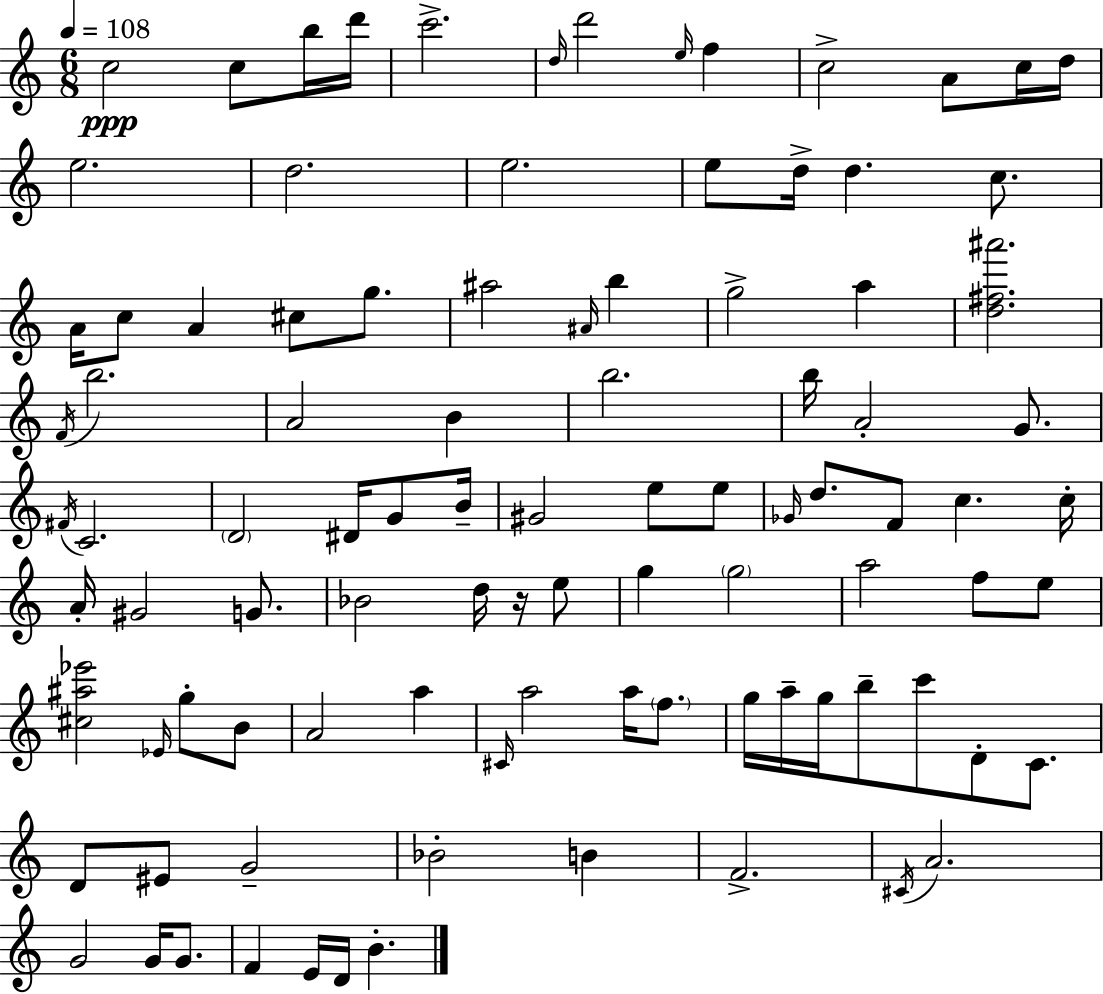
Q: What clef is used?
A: treble